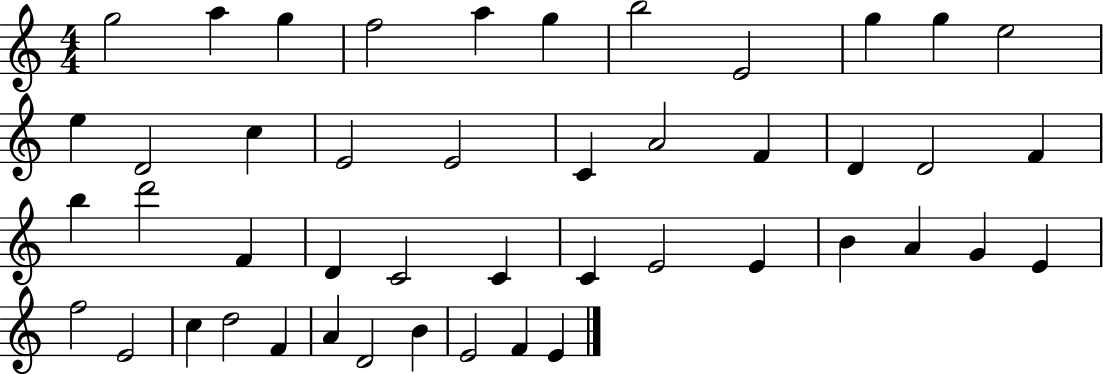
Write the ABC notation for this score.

X:1
T:
M:4/4
L:1/8
K:C
g4 a2 g2 | f4 a2 g2 | b4 E4 | g2 g2 e4 |
e2 D4 c2 | E4 E4 | C2 A4 F2 | D2 D4 F2 |
b2 d'4 F2 | D2 C4 C2 | C2 E4 E2 | B2 A2 G2 E2 |
f4 E4 | c2 d4 F2 | A2 D4 B2 | E4 F2 E2 |]